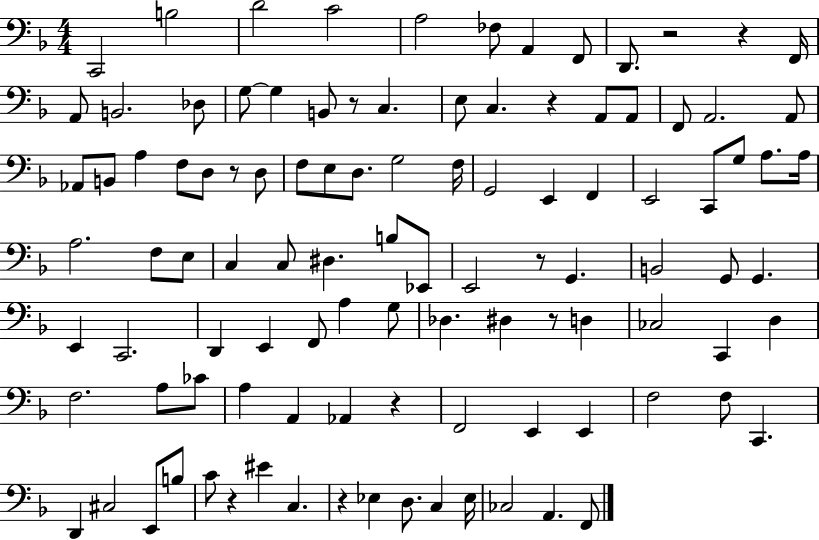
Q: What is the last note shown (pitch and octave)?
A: F2